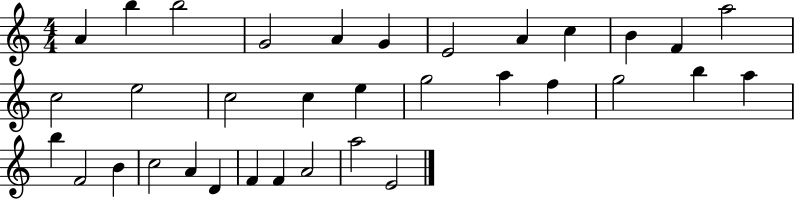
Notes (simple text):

A4/q B5/q B5/h G4/h A4/q G4/q E4/h A4/q C5/q B4/q F4/q A5/h C5/h E5/h C5/h C5/q E5/q G5/h A5/q F5/q G5/h B5/q A5/q B5/q F4/h B4/q C5/h A4/q D4/q F4/q F4/q A4/h A5/h E4/h